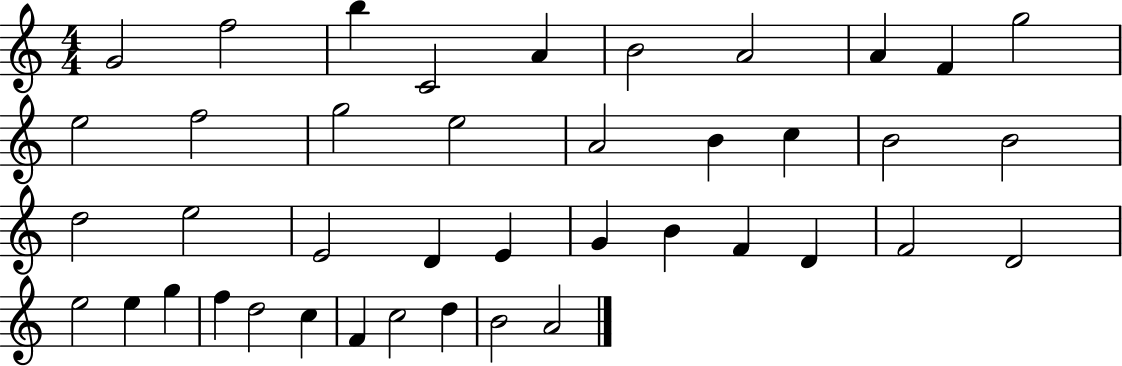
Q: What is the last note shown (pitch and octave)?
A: A4